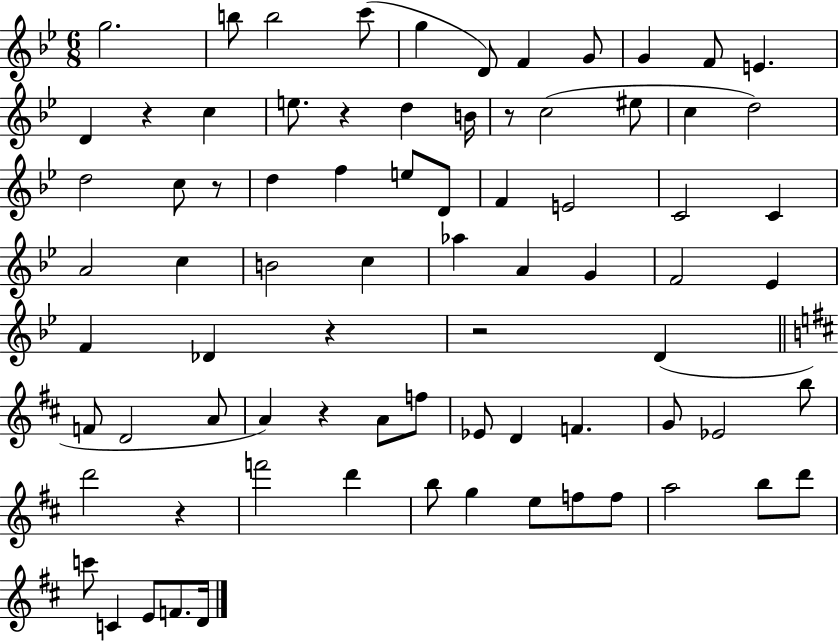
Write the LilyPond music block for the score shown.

{
  \clef treble
  \numericTimeSignature
  \time 6/8
  \key bes \major
  g''2. | b''8 b''2 c'''8( | g''4 d'8) f'4 g'8 | g'4 f'8 e'4. | \break d'4 r4 c''4 | e''8. r4 d''4 b'16 | r8 c''2( eis''8 | c''4 d''2) | \break d''2 c''8 r8 | d''4 f''4 e''8 d'8 | f'4 e'2 | c'2 c'4 | \break a'2 c''4 | b'2 c''4 | aes''4 a'4 g'4 | f'2 ees'4 | \break f'4 des'4 r4 | r2 d'4( | \bar "||" \break \key b \minor f'8 d'2 a'8 | a'4) r4 a'8 f''8 | ees'8 d'4 f'4. | g'8 ees'2 b''8 | \break d'''2 r4 | f'''2 d'''4 | b''8 g''4 e''8 f''8 f''8 | a''2 b''8 d'''8 | \break c'''8 c'4 e'8 f'8. d'16 | \bar "|."
}